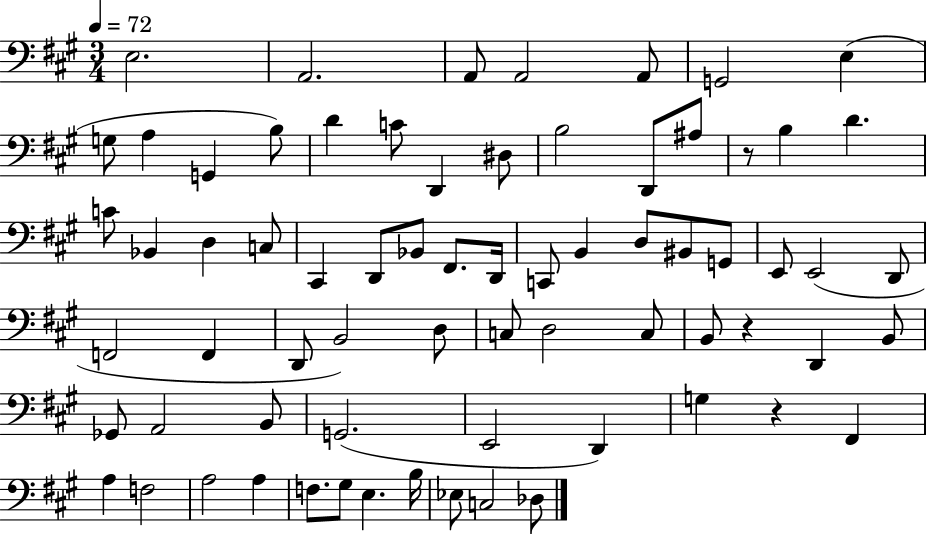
X:1
T:
M:3/4
L:1/8
Q:1/4=72
K:A clef=bass
E,6 | A,,6 | A,, A,,4 A,, | =G,,4 (E,2 |
=G, A,2 =G,,2 B,) | D2 =C D,,2 ^D, | B,4 D,, ^A, | z B,2 D3 |
=C _B,,2 D,2 =C, | C,,2 D,, _B,, F,,3/2 D,,/2 | =C,, B,,2 D, ^B,, =G,, | E,, (E,,4 D,, |
=F,,4 =F,,2 | D,, B,,4) D, | =C, D,4 =C, | B,, z2 D,,2 B,, |
_G,, A,,4 B,, | (=G,,6 | E,,4 D,,2) | =G,2 z2 F,,2 |
A,2 =F,4 | A,4 A,2 | =F,3/2 G, E,3 B,/2 | _E, =C,4 _D, |]